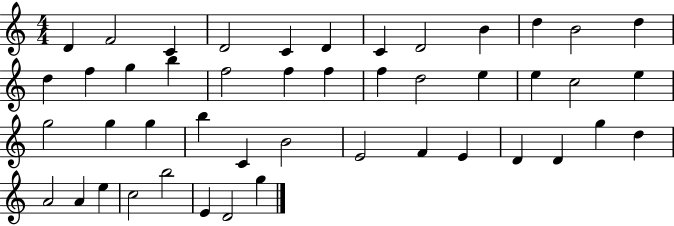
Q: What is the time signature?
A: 4/4